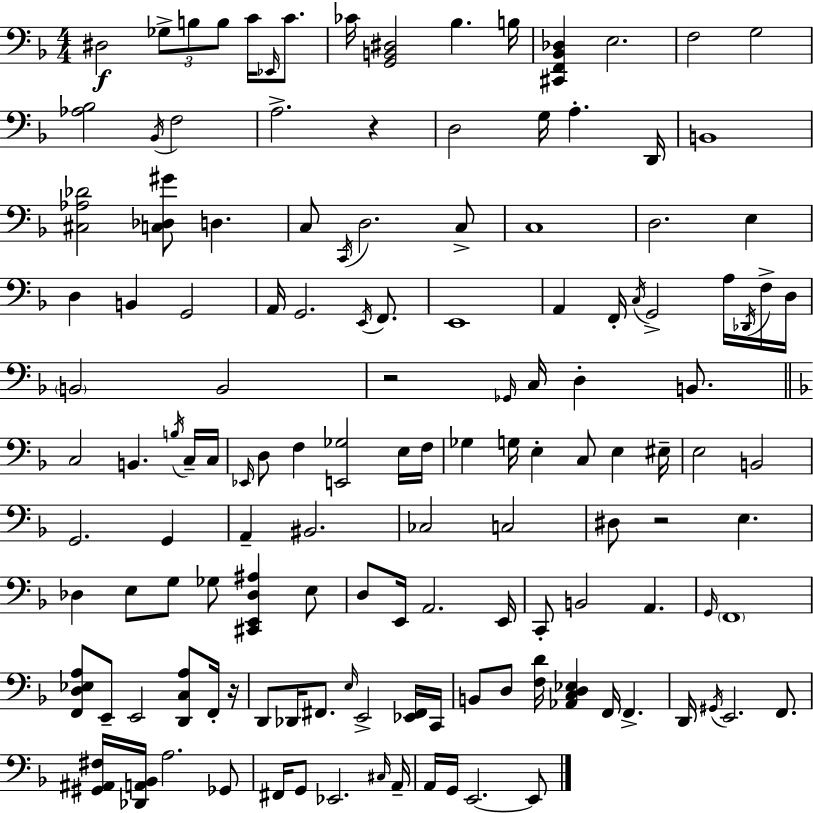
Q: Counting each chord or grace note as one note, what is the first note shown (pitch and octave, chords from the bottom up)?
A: D#3